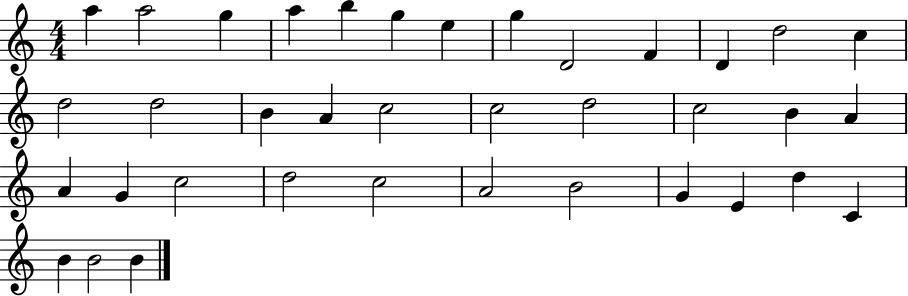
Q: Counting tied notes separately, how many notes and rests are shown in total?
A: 37